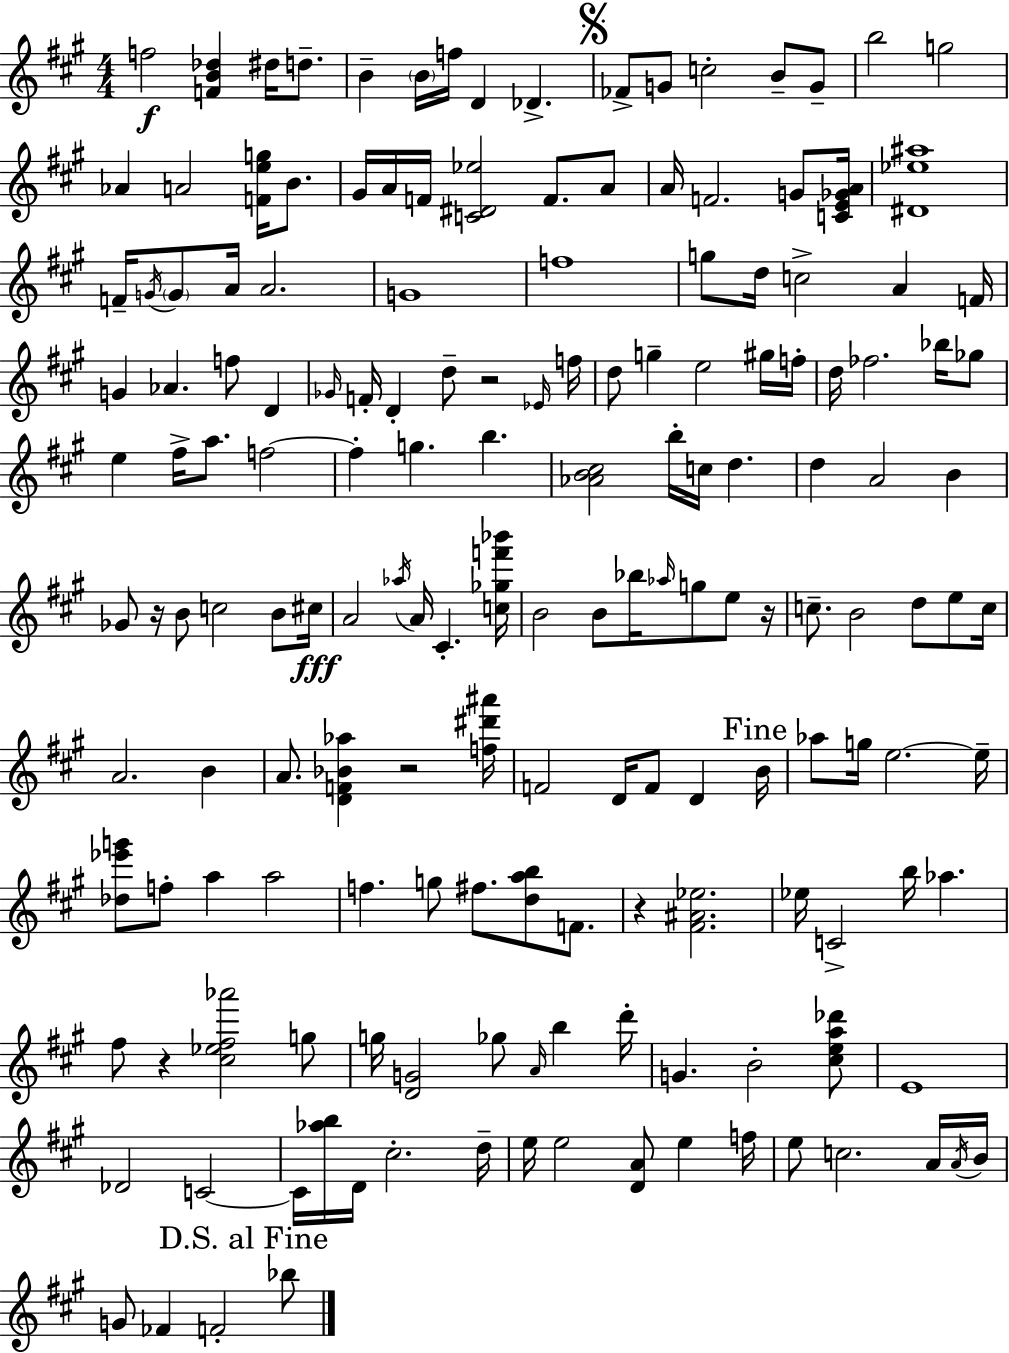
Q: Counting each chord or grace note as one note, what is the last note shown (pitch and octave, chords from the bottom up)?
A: Bb5